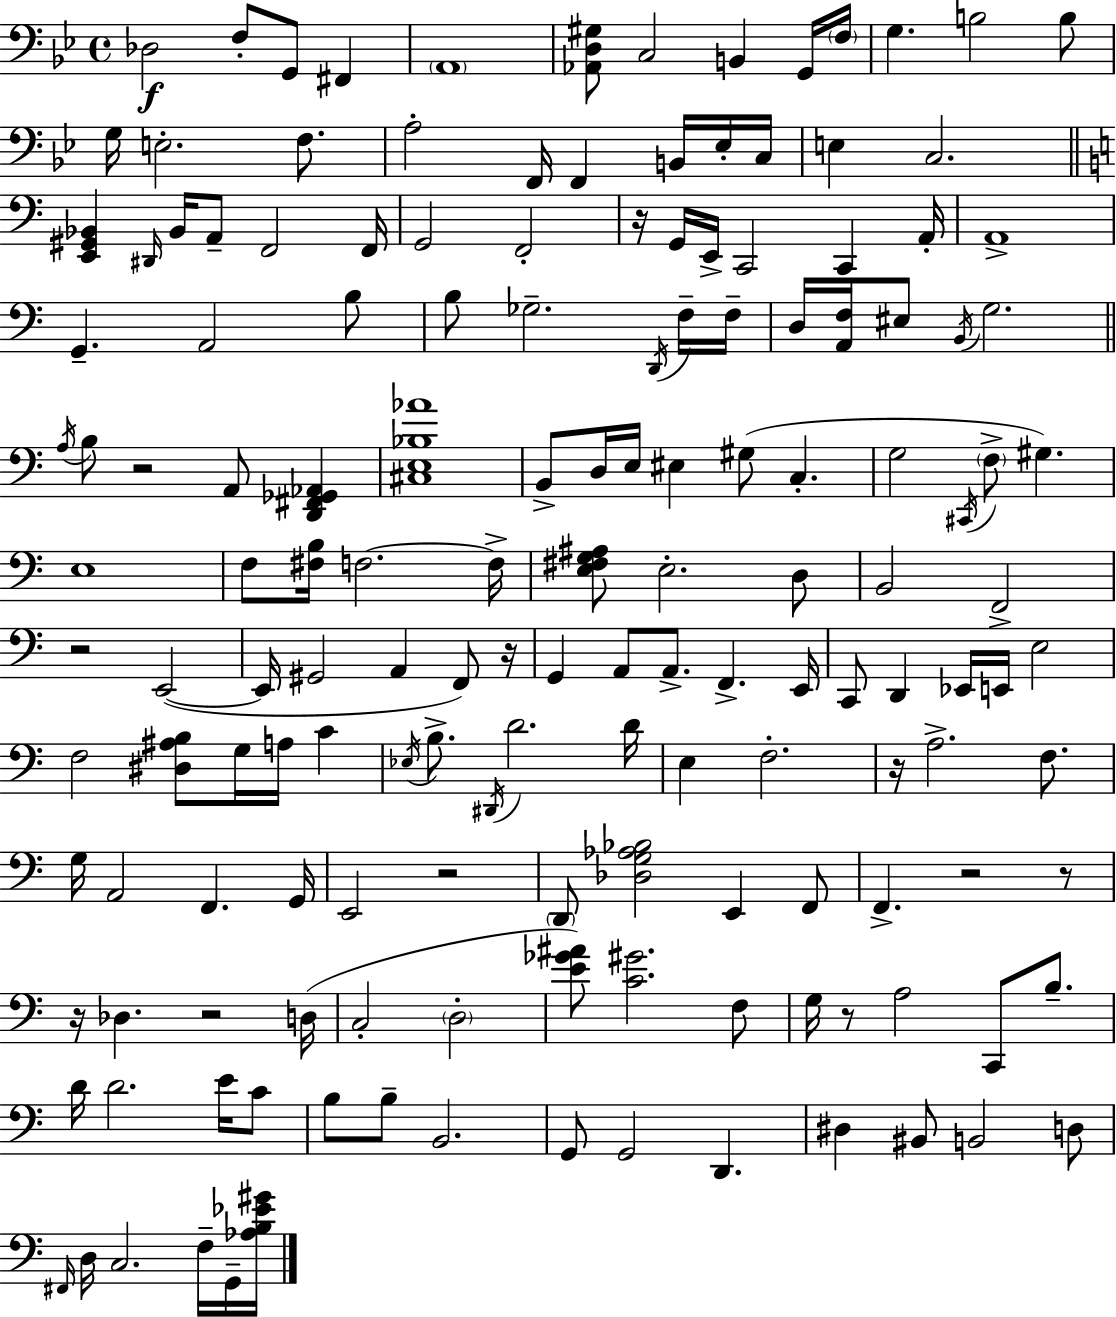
{
  \clef bass
  \time 4/4
  \defaultTimeSignature
  \key bes \major
  des2\f f8-. g,8 fis,4 | \parenthesize a,1 | <aes, d gis>8 c2 b,4 g,16 \parenthesize f16 | g4. b2 b8 | \break g16 e2.-. f8. | a2-. f,16 f,4 b,16 ees16-. c16 | e4 c2. | \bar "||" \break \key c \major <e, gis, bes,>4 \grace { dis,16 } bes,16 a,8-- f,2 f,16 | g,2 f,2-. | r16 g,16 e,16-> c,2 c,4 a,16-. | a,1-> | \break g,4.-- a,2 b8 | b8 ges2.-- \acciaccatura { d,16 } f16-- f16-- | d16 <a, f>16 eis8 \acciaccatura { b,16 } g2. | \bar "||" \break \key c \major \acciaccatura { a16 } b8 r2 a,8 <d, fis, ges, aes,>4 | <cis e bes aes'>1 | b,8-> d16 e16 eis4 gis8( c4.-. | g2 \acciaccatura { cis,16 } \parenthesize f8-> gis4.) | \break e1 | f8 <fis b>16 f2.~ f16-> | <e fis g ais>8 e2.-. d8 | b,2 f,2-> | \break r2 e,2~( | e,16 gis,2 a,4 f,8) r16 | g,4 a,8 a,8.-> f,4.-> e,16 | c,8 d,4 ees,16 e,16 e2 | \break f2 <dis ais b>8 g16 a16 c'4 | \acciaccatura { ees16 } b8.-> \acciaccatura { dis,16 } d'2. d'16 | e4 f2.-. | r16 a2.-> f8. | \break g16 a,2 f,4. g,16 | e,2 r2 | \parenthesize d,8 <des g aes bes>2 e,4 f,8 | f,4.-> r2 r8 | \break r16 des4. r2 d16( | c2-. \parenthesize d2-. | <e' ges' ais'>8) <c' gis'>2. f8 | g16 r8 a2 c,8 b8.-- | \break d'16 d'2. e'16 c'8 | b8 b8-- b,2. | g,8 g,2 d,4. | dis4 bis,8 b,2 d8 | \break \grace { fis,16 } d16 c2. f16-- g,16-- <aes b ees' gis'>16 | \bar "|."
}